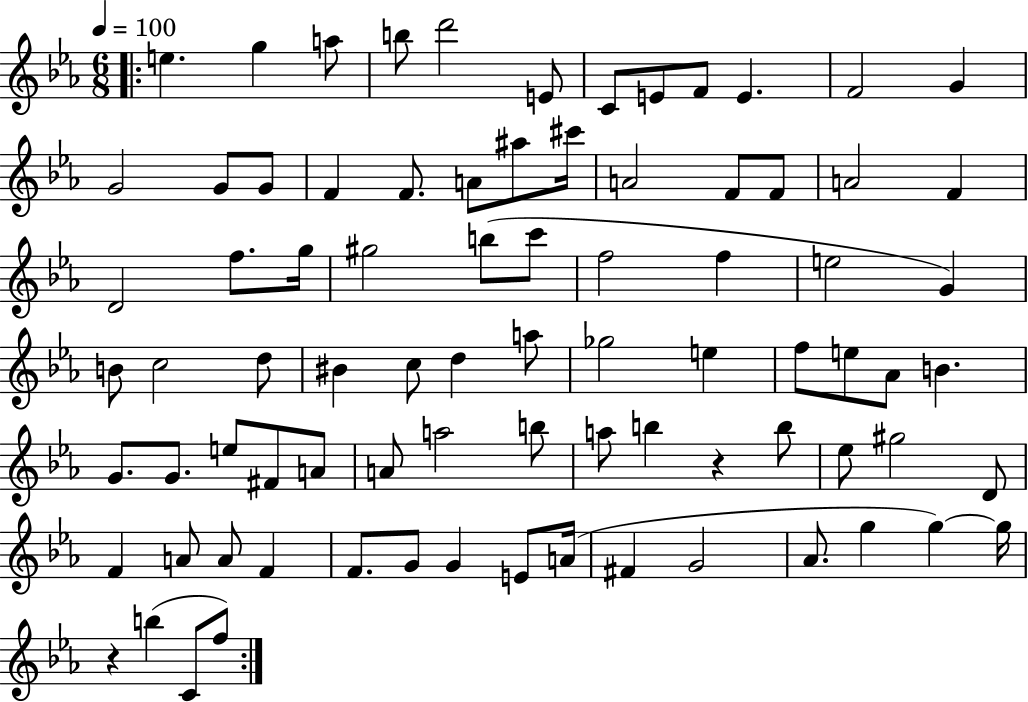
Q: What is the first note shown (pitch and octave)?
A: E5